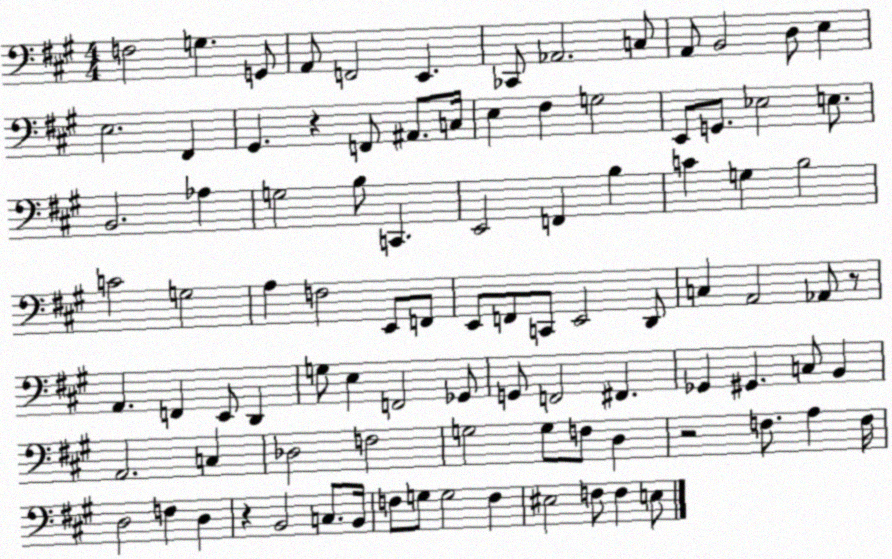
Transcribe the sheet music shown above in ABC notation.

X:1
T:
M:4/4
L:1/8
K:A clef=bass
=F,4 =G,3 =G,, | A,, =F,,4 E,,3 | _C,, _A,,6 =C, | A,, B,,4 D, E,2 |
E,6 F,,2 | G,,3 z2 =F,, ^A,,3/2 =C,/2 | E,2 F,2 =G,4 | E,, =G,,3/2 _E,4 =E,3/2 |
B,,6 _A,2 | =G,4 B, =C,,3 | E,,4 =F,,2 B,2 | =C2 =G,2 B,4 |
=C4 =G,4 | A,2 =F,4 E,, =F,, | E,, =F,, =C,, E,,4 D,, | =C,2 A,,4 _A,, z |
A,,3 =F,,2 E,, D,,2 | =G, E,2 =F,,4 _G,, | =G,, =F,,4 ^F,,3 | _G,,2 ^G,,3 =C, B,,2 |
A,,6 =C,2 | _D,4 =F,4 | =G,4 =G, =F, D,2 | z4 =F,3/2 A,2 =F,/2 |
D,4 =F,2 D,2 | z2 B,,4 =C,3/2 B,,/2 | =F, =G, =G,4 =F,2 | ^E,4 =F, =F,2 =E, |]